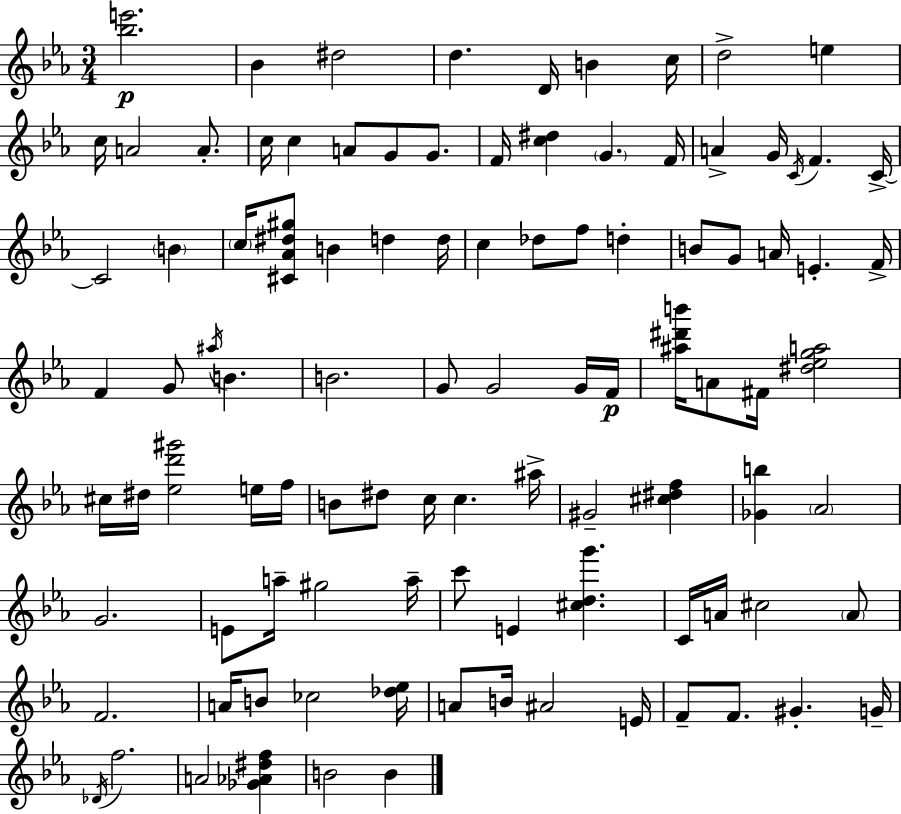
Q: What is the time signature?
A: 3/4